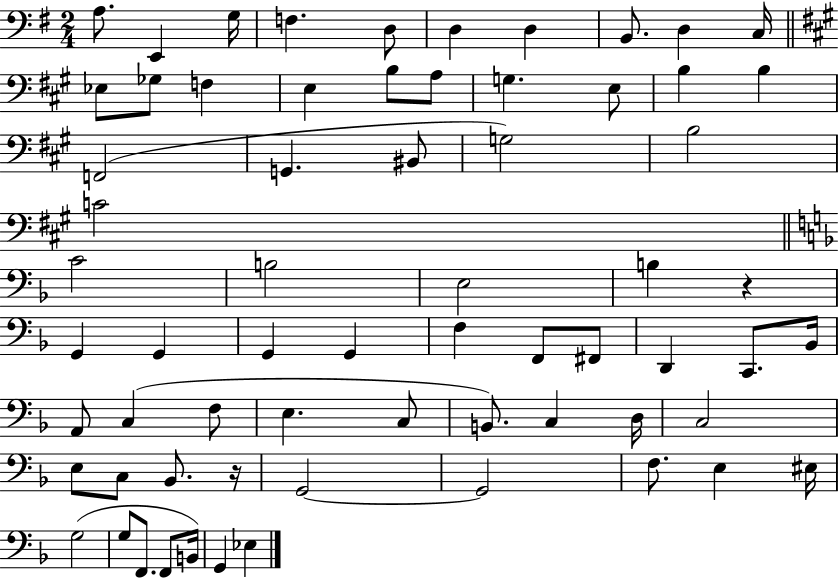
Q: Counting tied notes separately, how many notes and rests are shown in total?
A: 66